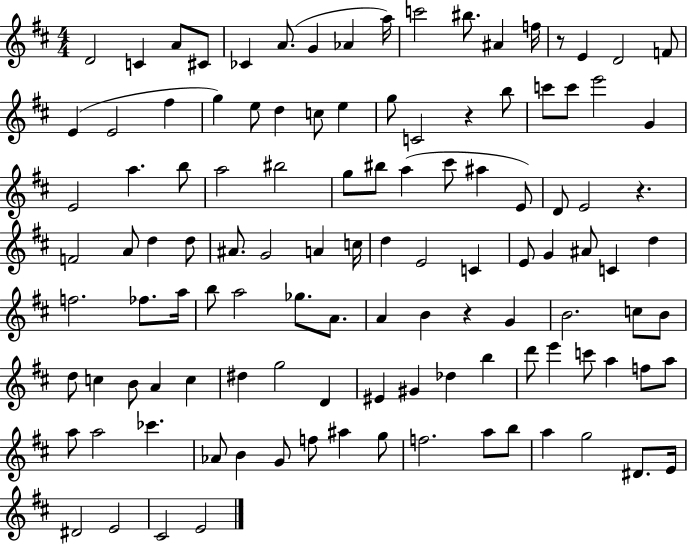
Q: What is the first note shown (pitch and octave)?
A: D4